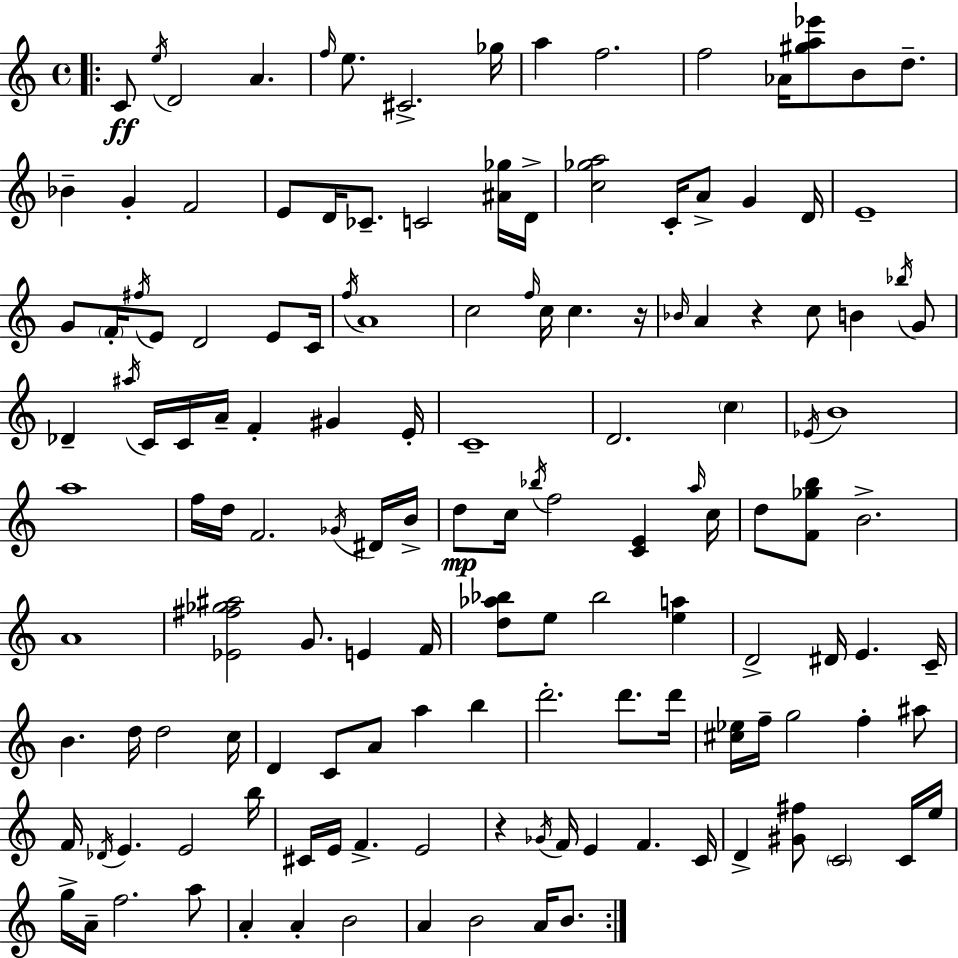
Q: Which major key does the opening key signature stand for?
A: C major